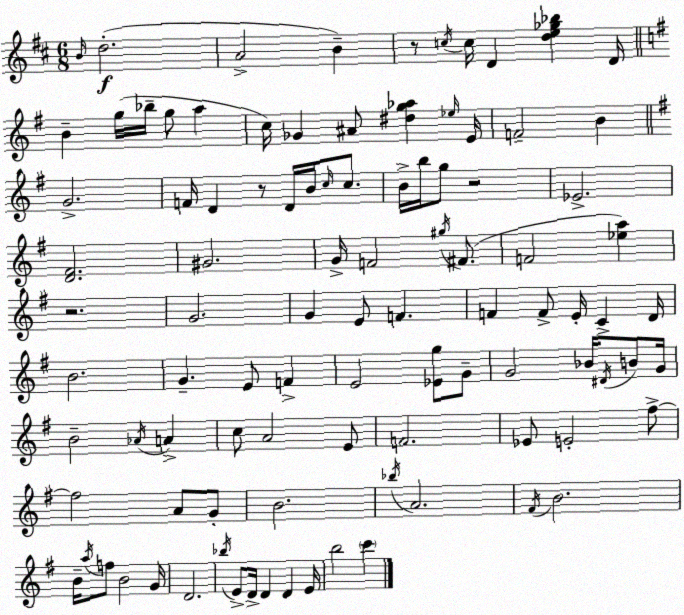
X:1
T:
M:6/8
L:1/8
K:D
{B/2} (!f!.d6 | !accent!A4 !tenuto!B2) | z {/=c/2} =c/2 D2 [de_g_b]2 D/2 ||
K:Em
!tenuto!B2 (g/2 !tenuto!_b/2 g a2 | c/2) _G2 ^A [^d=g_a]2 {_e/2} =E/2 | !tenuto!=F4 B2 ||
K:G
!accent!G6 | =F/2 D2 z D/2 B/2 {c/2} c3/2 | !accent!B/2 b/2 g z4 | !accent!_E6 |
[DF]6 | ^G6 | !accent!G/2 =F4 {/^g/2} (^F3/2 | =F4 [_ea]2) |
z6 | G6 | G2 E =F3 | =F2 !accent!=F .E/2 !accent!C2 D/2 |
B6 | !tenuto!G3 E !accent!=F2 | E4 [_Eg] !tenuto!G | G4 _B/2 {/^D/2} =B G/2 |
!tenuto!B4 {/_A/2} !accent!=A2 | c A4 E | =F6 | _E .=E4 !accent!f- |
f4 A .G | B6 | {/_b/2} A6 | {/F/2} B6 |
!tenuto!B/2 {/a/2} =f B4 G/2 | D6 | {/_b/2} !accent!E !accent!D/2 D2 D2 E/2 | b4 c'2 |]